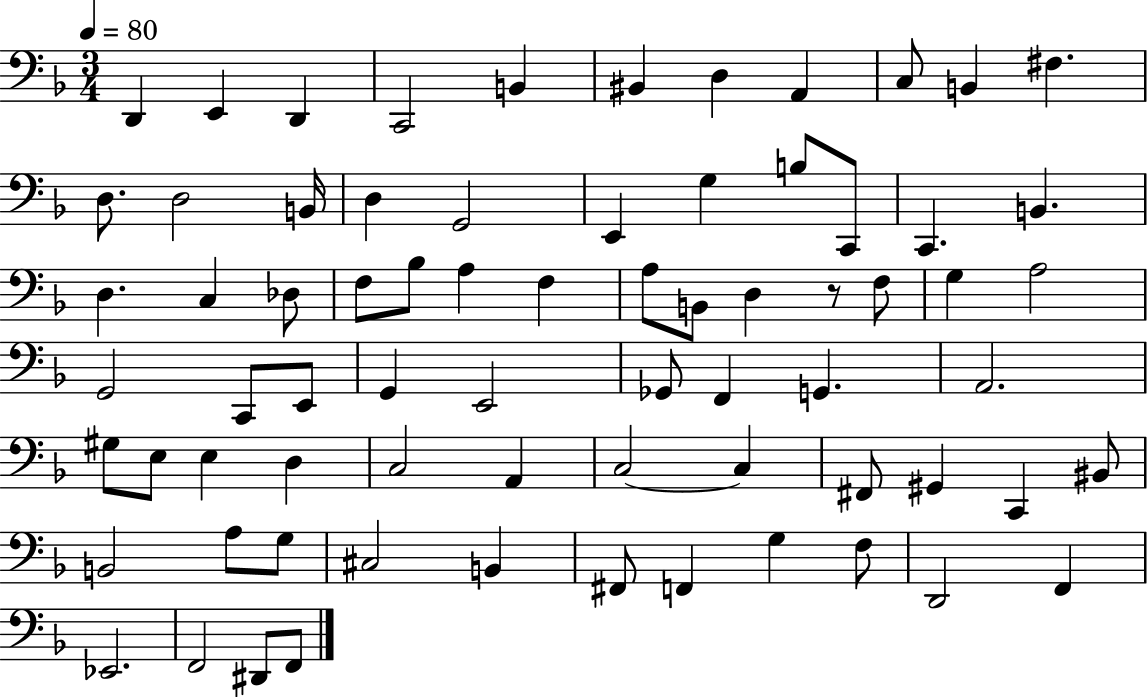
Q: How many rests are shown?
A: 1